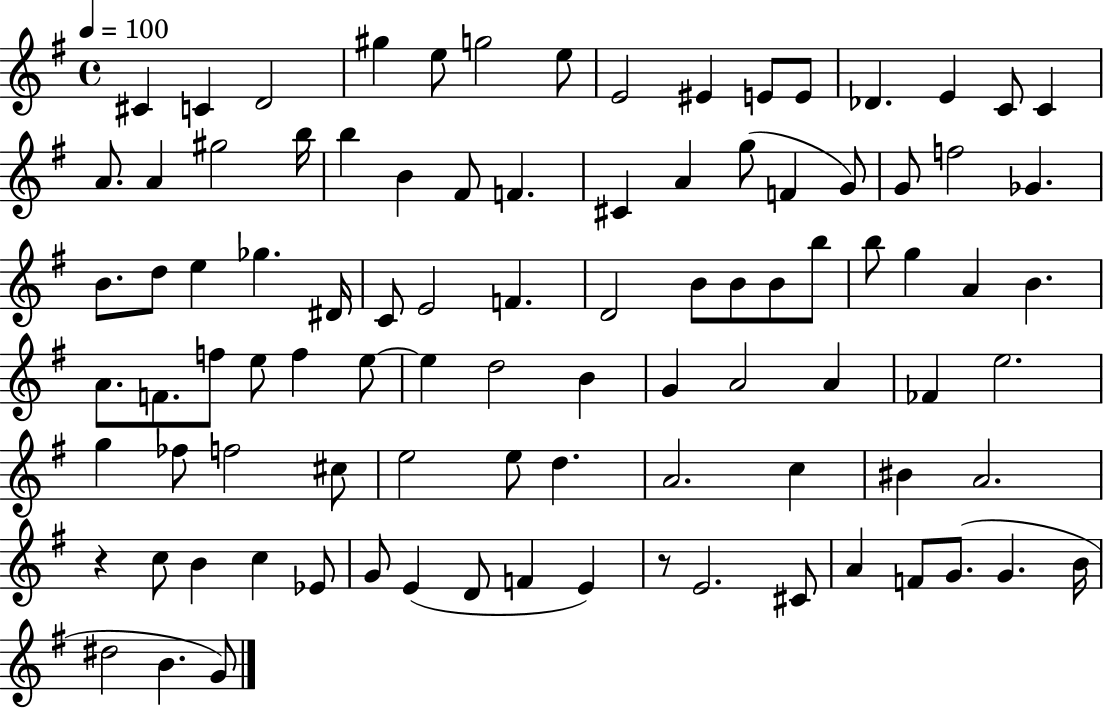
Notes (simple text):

C#4/q C4/q D4/h G#5/q E5/e G5/h E5/e E4/h E#4/q E4/e E4/e Db4/q. E4/q C4/e C4/q A4/e. A4/q G#5/h B5/s B5/q B4/q F#4/e F4/q. C#4/q A4/q G5/e F4/q G4/e G4/e F5/h Gb4/q. B4/e. D5/e E5/q Gb5/q. D#4/s C4/e E4/h F4/q. D4/h B4/e B4/e B4/e B5/e B5/e G5/q A4/q B4/q. A4/e. F4/e. F5/e E5/e F5/q E5/e E5/q D5/h B4/q G4/q A4/h A4/q Fb4/q E5/h. G5/q Fb5/e F5/h C#5/e E5/h E5/e D5/q. A4/h. C5/q B#4/q A4/h. R/q C5/e B4/q C5/q Eb4/e G4/e E4/q D4/e F4/q E4/q R/e E4/h. C#4/e A4/q F4/e G4/e. G4/q. B4/s D#5/h B4/q. G4/e